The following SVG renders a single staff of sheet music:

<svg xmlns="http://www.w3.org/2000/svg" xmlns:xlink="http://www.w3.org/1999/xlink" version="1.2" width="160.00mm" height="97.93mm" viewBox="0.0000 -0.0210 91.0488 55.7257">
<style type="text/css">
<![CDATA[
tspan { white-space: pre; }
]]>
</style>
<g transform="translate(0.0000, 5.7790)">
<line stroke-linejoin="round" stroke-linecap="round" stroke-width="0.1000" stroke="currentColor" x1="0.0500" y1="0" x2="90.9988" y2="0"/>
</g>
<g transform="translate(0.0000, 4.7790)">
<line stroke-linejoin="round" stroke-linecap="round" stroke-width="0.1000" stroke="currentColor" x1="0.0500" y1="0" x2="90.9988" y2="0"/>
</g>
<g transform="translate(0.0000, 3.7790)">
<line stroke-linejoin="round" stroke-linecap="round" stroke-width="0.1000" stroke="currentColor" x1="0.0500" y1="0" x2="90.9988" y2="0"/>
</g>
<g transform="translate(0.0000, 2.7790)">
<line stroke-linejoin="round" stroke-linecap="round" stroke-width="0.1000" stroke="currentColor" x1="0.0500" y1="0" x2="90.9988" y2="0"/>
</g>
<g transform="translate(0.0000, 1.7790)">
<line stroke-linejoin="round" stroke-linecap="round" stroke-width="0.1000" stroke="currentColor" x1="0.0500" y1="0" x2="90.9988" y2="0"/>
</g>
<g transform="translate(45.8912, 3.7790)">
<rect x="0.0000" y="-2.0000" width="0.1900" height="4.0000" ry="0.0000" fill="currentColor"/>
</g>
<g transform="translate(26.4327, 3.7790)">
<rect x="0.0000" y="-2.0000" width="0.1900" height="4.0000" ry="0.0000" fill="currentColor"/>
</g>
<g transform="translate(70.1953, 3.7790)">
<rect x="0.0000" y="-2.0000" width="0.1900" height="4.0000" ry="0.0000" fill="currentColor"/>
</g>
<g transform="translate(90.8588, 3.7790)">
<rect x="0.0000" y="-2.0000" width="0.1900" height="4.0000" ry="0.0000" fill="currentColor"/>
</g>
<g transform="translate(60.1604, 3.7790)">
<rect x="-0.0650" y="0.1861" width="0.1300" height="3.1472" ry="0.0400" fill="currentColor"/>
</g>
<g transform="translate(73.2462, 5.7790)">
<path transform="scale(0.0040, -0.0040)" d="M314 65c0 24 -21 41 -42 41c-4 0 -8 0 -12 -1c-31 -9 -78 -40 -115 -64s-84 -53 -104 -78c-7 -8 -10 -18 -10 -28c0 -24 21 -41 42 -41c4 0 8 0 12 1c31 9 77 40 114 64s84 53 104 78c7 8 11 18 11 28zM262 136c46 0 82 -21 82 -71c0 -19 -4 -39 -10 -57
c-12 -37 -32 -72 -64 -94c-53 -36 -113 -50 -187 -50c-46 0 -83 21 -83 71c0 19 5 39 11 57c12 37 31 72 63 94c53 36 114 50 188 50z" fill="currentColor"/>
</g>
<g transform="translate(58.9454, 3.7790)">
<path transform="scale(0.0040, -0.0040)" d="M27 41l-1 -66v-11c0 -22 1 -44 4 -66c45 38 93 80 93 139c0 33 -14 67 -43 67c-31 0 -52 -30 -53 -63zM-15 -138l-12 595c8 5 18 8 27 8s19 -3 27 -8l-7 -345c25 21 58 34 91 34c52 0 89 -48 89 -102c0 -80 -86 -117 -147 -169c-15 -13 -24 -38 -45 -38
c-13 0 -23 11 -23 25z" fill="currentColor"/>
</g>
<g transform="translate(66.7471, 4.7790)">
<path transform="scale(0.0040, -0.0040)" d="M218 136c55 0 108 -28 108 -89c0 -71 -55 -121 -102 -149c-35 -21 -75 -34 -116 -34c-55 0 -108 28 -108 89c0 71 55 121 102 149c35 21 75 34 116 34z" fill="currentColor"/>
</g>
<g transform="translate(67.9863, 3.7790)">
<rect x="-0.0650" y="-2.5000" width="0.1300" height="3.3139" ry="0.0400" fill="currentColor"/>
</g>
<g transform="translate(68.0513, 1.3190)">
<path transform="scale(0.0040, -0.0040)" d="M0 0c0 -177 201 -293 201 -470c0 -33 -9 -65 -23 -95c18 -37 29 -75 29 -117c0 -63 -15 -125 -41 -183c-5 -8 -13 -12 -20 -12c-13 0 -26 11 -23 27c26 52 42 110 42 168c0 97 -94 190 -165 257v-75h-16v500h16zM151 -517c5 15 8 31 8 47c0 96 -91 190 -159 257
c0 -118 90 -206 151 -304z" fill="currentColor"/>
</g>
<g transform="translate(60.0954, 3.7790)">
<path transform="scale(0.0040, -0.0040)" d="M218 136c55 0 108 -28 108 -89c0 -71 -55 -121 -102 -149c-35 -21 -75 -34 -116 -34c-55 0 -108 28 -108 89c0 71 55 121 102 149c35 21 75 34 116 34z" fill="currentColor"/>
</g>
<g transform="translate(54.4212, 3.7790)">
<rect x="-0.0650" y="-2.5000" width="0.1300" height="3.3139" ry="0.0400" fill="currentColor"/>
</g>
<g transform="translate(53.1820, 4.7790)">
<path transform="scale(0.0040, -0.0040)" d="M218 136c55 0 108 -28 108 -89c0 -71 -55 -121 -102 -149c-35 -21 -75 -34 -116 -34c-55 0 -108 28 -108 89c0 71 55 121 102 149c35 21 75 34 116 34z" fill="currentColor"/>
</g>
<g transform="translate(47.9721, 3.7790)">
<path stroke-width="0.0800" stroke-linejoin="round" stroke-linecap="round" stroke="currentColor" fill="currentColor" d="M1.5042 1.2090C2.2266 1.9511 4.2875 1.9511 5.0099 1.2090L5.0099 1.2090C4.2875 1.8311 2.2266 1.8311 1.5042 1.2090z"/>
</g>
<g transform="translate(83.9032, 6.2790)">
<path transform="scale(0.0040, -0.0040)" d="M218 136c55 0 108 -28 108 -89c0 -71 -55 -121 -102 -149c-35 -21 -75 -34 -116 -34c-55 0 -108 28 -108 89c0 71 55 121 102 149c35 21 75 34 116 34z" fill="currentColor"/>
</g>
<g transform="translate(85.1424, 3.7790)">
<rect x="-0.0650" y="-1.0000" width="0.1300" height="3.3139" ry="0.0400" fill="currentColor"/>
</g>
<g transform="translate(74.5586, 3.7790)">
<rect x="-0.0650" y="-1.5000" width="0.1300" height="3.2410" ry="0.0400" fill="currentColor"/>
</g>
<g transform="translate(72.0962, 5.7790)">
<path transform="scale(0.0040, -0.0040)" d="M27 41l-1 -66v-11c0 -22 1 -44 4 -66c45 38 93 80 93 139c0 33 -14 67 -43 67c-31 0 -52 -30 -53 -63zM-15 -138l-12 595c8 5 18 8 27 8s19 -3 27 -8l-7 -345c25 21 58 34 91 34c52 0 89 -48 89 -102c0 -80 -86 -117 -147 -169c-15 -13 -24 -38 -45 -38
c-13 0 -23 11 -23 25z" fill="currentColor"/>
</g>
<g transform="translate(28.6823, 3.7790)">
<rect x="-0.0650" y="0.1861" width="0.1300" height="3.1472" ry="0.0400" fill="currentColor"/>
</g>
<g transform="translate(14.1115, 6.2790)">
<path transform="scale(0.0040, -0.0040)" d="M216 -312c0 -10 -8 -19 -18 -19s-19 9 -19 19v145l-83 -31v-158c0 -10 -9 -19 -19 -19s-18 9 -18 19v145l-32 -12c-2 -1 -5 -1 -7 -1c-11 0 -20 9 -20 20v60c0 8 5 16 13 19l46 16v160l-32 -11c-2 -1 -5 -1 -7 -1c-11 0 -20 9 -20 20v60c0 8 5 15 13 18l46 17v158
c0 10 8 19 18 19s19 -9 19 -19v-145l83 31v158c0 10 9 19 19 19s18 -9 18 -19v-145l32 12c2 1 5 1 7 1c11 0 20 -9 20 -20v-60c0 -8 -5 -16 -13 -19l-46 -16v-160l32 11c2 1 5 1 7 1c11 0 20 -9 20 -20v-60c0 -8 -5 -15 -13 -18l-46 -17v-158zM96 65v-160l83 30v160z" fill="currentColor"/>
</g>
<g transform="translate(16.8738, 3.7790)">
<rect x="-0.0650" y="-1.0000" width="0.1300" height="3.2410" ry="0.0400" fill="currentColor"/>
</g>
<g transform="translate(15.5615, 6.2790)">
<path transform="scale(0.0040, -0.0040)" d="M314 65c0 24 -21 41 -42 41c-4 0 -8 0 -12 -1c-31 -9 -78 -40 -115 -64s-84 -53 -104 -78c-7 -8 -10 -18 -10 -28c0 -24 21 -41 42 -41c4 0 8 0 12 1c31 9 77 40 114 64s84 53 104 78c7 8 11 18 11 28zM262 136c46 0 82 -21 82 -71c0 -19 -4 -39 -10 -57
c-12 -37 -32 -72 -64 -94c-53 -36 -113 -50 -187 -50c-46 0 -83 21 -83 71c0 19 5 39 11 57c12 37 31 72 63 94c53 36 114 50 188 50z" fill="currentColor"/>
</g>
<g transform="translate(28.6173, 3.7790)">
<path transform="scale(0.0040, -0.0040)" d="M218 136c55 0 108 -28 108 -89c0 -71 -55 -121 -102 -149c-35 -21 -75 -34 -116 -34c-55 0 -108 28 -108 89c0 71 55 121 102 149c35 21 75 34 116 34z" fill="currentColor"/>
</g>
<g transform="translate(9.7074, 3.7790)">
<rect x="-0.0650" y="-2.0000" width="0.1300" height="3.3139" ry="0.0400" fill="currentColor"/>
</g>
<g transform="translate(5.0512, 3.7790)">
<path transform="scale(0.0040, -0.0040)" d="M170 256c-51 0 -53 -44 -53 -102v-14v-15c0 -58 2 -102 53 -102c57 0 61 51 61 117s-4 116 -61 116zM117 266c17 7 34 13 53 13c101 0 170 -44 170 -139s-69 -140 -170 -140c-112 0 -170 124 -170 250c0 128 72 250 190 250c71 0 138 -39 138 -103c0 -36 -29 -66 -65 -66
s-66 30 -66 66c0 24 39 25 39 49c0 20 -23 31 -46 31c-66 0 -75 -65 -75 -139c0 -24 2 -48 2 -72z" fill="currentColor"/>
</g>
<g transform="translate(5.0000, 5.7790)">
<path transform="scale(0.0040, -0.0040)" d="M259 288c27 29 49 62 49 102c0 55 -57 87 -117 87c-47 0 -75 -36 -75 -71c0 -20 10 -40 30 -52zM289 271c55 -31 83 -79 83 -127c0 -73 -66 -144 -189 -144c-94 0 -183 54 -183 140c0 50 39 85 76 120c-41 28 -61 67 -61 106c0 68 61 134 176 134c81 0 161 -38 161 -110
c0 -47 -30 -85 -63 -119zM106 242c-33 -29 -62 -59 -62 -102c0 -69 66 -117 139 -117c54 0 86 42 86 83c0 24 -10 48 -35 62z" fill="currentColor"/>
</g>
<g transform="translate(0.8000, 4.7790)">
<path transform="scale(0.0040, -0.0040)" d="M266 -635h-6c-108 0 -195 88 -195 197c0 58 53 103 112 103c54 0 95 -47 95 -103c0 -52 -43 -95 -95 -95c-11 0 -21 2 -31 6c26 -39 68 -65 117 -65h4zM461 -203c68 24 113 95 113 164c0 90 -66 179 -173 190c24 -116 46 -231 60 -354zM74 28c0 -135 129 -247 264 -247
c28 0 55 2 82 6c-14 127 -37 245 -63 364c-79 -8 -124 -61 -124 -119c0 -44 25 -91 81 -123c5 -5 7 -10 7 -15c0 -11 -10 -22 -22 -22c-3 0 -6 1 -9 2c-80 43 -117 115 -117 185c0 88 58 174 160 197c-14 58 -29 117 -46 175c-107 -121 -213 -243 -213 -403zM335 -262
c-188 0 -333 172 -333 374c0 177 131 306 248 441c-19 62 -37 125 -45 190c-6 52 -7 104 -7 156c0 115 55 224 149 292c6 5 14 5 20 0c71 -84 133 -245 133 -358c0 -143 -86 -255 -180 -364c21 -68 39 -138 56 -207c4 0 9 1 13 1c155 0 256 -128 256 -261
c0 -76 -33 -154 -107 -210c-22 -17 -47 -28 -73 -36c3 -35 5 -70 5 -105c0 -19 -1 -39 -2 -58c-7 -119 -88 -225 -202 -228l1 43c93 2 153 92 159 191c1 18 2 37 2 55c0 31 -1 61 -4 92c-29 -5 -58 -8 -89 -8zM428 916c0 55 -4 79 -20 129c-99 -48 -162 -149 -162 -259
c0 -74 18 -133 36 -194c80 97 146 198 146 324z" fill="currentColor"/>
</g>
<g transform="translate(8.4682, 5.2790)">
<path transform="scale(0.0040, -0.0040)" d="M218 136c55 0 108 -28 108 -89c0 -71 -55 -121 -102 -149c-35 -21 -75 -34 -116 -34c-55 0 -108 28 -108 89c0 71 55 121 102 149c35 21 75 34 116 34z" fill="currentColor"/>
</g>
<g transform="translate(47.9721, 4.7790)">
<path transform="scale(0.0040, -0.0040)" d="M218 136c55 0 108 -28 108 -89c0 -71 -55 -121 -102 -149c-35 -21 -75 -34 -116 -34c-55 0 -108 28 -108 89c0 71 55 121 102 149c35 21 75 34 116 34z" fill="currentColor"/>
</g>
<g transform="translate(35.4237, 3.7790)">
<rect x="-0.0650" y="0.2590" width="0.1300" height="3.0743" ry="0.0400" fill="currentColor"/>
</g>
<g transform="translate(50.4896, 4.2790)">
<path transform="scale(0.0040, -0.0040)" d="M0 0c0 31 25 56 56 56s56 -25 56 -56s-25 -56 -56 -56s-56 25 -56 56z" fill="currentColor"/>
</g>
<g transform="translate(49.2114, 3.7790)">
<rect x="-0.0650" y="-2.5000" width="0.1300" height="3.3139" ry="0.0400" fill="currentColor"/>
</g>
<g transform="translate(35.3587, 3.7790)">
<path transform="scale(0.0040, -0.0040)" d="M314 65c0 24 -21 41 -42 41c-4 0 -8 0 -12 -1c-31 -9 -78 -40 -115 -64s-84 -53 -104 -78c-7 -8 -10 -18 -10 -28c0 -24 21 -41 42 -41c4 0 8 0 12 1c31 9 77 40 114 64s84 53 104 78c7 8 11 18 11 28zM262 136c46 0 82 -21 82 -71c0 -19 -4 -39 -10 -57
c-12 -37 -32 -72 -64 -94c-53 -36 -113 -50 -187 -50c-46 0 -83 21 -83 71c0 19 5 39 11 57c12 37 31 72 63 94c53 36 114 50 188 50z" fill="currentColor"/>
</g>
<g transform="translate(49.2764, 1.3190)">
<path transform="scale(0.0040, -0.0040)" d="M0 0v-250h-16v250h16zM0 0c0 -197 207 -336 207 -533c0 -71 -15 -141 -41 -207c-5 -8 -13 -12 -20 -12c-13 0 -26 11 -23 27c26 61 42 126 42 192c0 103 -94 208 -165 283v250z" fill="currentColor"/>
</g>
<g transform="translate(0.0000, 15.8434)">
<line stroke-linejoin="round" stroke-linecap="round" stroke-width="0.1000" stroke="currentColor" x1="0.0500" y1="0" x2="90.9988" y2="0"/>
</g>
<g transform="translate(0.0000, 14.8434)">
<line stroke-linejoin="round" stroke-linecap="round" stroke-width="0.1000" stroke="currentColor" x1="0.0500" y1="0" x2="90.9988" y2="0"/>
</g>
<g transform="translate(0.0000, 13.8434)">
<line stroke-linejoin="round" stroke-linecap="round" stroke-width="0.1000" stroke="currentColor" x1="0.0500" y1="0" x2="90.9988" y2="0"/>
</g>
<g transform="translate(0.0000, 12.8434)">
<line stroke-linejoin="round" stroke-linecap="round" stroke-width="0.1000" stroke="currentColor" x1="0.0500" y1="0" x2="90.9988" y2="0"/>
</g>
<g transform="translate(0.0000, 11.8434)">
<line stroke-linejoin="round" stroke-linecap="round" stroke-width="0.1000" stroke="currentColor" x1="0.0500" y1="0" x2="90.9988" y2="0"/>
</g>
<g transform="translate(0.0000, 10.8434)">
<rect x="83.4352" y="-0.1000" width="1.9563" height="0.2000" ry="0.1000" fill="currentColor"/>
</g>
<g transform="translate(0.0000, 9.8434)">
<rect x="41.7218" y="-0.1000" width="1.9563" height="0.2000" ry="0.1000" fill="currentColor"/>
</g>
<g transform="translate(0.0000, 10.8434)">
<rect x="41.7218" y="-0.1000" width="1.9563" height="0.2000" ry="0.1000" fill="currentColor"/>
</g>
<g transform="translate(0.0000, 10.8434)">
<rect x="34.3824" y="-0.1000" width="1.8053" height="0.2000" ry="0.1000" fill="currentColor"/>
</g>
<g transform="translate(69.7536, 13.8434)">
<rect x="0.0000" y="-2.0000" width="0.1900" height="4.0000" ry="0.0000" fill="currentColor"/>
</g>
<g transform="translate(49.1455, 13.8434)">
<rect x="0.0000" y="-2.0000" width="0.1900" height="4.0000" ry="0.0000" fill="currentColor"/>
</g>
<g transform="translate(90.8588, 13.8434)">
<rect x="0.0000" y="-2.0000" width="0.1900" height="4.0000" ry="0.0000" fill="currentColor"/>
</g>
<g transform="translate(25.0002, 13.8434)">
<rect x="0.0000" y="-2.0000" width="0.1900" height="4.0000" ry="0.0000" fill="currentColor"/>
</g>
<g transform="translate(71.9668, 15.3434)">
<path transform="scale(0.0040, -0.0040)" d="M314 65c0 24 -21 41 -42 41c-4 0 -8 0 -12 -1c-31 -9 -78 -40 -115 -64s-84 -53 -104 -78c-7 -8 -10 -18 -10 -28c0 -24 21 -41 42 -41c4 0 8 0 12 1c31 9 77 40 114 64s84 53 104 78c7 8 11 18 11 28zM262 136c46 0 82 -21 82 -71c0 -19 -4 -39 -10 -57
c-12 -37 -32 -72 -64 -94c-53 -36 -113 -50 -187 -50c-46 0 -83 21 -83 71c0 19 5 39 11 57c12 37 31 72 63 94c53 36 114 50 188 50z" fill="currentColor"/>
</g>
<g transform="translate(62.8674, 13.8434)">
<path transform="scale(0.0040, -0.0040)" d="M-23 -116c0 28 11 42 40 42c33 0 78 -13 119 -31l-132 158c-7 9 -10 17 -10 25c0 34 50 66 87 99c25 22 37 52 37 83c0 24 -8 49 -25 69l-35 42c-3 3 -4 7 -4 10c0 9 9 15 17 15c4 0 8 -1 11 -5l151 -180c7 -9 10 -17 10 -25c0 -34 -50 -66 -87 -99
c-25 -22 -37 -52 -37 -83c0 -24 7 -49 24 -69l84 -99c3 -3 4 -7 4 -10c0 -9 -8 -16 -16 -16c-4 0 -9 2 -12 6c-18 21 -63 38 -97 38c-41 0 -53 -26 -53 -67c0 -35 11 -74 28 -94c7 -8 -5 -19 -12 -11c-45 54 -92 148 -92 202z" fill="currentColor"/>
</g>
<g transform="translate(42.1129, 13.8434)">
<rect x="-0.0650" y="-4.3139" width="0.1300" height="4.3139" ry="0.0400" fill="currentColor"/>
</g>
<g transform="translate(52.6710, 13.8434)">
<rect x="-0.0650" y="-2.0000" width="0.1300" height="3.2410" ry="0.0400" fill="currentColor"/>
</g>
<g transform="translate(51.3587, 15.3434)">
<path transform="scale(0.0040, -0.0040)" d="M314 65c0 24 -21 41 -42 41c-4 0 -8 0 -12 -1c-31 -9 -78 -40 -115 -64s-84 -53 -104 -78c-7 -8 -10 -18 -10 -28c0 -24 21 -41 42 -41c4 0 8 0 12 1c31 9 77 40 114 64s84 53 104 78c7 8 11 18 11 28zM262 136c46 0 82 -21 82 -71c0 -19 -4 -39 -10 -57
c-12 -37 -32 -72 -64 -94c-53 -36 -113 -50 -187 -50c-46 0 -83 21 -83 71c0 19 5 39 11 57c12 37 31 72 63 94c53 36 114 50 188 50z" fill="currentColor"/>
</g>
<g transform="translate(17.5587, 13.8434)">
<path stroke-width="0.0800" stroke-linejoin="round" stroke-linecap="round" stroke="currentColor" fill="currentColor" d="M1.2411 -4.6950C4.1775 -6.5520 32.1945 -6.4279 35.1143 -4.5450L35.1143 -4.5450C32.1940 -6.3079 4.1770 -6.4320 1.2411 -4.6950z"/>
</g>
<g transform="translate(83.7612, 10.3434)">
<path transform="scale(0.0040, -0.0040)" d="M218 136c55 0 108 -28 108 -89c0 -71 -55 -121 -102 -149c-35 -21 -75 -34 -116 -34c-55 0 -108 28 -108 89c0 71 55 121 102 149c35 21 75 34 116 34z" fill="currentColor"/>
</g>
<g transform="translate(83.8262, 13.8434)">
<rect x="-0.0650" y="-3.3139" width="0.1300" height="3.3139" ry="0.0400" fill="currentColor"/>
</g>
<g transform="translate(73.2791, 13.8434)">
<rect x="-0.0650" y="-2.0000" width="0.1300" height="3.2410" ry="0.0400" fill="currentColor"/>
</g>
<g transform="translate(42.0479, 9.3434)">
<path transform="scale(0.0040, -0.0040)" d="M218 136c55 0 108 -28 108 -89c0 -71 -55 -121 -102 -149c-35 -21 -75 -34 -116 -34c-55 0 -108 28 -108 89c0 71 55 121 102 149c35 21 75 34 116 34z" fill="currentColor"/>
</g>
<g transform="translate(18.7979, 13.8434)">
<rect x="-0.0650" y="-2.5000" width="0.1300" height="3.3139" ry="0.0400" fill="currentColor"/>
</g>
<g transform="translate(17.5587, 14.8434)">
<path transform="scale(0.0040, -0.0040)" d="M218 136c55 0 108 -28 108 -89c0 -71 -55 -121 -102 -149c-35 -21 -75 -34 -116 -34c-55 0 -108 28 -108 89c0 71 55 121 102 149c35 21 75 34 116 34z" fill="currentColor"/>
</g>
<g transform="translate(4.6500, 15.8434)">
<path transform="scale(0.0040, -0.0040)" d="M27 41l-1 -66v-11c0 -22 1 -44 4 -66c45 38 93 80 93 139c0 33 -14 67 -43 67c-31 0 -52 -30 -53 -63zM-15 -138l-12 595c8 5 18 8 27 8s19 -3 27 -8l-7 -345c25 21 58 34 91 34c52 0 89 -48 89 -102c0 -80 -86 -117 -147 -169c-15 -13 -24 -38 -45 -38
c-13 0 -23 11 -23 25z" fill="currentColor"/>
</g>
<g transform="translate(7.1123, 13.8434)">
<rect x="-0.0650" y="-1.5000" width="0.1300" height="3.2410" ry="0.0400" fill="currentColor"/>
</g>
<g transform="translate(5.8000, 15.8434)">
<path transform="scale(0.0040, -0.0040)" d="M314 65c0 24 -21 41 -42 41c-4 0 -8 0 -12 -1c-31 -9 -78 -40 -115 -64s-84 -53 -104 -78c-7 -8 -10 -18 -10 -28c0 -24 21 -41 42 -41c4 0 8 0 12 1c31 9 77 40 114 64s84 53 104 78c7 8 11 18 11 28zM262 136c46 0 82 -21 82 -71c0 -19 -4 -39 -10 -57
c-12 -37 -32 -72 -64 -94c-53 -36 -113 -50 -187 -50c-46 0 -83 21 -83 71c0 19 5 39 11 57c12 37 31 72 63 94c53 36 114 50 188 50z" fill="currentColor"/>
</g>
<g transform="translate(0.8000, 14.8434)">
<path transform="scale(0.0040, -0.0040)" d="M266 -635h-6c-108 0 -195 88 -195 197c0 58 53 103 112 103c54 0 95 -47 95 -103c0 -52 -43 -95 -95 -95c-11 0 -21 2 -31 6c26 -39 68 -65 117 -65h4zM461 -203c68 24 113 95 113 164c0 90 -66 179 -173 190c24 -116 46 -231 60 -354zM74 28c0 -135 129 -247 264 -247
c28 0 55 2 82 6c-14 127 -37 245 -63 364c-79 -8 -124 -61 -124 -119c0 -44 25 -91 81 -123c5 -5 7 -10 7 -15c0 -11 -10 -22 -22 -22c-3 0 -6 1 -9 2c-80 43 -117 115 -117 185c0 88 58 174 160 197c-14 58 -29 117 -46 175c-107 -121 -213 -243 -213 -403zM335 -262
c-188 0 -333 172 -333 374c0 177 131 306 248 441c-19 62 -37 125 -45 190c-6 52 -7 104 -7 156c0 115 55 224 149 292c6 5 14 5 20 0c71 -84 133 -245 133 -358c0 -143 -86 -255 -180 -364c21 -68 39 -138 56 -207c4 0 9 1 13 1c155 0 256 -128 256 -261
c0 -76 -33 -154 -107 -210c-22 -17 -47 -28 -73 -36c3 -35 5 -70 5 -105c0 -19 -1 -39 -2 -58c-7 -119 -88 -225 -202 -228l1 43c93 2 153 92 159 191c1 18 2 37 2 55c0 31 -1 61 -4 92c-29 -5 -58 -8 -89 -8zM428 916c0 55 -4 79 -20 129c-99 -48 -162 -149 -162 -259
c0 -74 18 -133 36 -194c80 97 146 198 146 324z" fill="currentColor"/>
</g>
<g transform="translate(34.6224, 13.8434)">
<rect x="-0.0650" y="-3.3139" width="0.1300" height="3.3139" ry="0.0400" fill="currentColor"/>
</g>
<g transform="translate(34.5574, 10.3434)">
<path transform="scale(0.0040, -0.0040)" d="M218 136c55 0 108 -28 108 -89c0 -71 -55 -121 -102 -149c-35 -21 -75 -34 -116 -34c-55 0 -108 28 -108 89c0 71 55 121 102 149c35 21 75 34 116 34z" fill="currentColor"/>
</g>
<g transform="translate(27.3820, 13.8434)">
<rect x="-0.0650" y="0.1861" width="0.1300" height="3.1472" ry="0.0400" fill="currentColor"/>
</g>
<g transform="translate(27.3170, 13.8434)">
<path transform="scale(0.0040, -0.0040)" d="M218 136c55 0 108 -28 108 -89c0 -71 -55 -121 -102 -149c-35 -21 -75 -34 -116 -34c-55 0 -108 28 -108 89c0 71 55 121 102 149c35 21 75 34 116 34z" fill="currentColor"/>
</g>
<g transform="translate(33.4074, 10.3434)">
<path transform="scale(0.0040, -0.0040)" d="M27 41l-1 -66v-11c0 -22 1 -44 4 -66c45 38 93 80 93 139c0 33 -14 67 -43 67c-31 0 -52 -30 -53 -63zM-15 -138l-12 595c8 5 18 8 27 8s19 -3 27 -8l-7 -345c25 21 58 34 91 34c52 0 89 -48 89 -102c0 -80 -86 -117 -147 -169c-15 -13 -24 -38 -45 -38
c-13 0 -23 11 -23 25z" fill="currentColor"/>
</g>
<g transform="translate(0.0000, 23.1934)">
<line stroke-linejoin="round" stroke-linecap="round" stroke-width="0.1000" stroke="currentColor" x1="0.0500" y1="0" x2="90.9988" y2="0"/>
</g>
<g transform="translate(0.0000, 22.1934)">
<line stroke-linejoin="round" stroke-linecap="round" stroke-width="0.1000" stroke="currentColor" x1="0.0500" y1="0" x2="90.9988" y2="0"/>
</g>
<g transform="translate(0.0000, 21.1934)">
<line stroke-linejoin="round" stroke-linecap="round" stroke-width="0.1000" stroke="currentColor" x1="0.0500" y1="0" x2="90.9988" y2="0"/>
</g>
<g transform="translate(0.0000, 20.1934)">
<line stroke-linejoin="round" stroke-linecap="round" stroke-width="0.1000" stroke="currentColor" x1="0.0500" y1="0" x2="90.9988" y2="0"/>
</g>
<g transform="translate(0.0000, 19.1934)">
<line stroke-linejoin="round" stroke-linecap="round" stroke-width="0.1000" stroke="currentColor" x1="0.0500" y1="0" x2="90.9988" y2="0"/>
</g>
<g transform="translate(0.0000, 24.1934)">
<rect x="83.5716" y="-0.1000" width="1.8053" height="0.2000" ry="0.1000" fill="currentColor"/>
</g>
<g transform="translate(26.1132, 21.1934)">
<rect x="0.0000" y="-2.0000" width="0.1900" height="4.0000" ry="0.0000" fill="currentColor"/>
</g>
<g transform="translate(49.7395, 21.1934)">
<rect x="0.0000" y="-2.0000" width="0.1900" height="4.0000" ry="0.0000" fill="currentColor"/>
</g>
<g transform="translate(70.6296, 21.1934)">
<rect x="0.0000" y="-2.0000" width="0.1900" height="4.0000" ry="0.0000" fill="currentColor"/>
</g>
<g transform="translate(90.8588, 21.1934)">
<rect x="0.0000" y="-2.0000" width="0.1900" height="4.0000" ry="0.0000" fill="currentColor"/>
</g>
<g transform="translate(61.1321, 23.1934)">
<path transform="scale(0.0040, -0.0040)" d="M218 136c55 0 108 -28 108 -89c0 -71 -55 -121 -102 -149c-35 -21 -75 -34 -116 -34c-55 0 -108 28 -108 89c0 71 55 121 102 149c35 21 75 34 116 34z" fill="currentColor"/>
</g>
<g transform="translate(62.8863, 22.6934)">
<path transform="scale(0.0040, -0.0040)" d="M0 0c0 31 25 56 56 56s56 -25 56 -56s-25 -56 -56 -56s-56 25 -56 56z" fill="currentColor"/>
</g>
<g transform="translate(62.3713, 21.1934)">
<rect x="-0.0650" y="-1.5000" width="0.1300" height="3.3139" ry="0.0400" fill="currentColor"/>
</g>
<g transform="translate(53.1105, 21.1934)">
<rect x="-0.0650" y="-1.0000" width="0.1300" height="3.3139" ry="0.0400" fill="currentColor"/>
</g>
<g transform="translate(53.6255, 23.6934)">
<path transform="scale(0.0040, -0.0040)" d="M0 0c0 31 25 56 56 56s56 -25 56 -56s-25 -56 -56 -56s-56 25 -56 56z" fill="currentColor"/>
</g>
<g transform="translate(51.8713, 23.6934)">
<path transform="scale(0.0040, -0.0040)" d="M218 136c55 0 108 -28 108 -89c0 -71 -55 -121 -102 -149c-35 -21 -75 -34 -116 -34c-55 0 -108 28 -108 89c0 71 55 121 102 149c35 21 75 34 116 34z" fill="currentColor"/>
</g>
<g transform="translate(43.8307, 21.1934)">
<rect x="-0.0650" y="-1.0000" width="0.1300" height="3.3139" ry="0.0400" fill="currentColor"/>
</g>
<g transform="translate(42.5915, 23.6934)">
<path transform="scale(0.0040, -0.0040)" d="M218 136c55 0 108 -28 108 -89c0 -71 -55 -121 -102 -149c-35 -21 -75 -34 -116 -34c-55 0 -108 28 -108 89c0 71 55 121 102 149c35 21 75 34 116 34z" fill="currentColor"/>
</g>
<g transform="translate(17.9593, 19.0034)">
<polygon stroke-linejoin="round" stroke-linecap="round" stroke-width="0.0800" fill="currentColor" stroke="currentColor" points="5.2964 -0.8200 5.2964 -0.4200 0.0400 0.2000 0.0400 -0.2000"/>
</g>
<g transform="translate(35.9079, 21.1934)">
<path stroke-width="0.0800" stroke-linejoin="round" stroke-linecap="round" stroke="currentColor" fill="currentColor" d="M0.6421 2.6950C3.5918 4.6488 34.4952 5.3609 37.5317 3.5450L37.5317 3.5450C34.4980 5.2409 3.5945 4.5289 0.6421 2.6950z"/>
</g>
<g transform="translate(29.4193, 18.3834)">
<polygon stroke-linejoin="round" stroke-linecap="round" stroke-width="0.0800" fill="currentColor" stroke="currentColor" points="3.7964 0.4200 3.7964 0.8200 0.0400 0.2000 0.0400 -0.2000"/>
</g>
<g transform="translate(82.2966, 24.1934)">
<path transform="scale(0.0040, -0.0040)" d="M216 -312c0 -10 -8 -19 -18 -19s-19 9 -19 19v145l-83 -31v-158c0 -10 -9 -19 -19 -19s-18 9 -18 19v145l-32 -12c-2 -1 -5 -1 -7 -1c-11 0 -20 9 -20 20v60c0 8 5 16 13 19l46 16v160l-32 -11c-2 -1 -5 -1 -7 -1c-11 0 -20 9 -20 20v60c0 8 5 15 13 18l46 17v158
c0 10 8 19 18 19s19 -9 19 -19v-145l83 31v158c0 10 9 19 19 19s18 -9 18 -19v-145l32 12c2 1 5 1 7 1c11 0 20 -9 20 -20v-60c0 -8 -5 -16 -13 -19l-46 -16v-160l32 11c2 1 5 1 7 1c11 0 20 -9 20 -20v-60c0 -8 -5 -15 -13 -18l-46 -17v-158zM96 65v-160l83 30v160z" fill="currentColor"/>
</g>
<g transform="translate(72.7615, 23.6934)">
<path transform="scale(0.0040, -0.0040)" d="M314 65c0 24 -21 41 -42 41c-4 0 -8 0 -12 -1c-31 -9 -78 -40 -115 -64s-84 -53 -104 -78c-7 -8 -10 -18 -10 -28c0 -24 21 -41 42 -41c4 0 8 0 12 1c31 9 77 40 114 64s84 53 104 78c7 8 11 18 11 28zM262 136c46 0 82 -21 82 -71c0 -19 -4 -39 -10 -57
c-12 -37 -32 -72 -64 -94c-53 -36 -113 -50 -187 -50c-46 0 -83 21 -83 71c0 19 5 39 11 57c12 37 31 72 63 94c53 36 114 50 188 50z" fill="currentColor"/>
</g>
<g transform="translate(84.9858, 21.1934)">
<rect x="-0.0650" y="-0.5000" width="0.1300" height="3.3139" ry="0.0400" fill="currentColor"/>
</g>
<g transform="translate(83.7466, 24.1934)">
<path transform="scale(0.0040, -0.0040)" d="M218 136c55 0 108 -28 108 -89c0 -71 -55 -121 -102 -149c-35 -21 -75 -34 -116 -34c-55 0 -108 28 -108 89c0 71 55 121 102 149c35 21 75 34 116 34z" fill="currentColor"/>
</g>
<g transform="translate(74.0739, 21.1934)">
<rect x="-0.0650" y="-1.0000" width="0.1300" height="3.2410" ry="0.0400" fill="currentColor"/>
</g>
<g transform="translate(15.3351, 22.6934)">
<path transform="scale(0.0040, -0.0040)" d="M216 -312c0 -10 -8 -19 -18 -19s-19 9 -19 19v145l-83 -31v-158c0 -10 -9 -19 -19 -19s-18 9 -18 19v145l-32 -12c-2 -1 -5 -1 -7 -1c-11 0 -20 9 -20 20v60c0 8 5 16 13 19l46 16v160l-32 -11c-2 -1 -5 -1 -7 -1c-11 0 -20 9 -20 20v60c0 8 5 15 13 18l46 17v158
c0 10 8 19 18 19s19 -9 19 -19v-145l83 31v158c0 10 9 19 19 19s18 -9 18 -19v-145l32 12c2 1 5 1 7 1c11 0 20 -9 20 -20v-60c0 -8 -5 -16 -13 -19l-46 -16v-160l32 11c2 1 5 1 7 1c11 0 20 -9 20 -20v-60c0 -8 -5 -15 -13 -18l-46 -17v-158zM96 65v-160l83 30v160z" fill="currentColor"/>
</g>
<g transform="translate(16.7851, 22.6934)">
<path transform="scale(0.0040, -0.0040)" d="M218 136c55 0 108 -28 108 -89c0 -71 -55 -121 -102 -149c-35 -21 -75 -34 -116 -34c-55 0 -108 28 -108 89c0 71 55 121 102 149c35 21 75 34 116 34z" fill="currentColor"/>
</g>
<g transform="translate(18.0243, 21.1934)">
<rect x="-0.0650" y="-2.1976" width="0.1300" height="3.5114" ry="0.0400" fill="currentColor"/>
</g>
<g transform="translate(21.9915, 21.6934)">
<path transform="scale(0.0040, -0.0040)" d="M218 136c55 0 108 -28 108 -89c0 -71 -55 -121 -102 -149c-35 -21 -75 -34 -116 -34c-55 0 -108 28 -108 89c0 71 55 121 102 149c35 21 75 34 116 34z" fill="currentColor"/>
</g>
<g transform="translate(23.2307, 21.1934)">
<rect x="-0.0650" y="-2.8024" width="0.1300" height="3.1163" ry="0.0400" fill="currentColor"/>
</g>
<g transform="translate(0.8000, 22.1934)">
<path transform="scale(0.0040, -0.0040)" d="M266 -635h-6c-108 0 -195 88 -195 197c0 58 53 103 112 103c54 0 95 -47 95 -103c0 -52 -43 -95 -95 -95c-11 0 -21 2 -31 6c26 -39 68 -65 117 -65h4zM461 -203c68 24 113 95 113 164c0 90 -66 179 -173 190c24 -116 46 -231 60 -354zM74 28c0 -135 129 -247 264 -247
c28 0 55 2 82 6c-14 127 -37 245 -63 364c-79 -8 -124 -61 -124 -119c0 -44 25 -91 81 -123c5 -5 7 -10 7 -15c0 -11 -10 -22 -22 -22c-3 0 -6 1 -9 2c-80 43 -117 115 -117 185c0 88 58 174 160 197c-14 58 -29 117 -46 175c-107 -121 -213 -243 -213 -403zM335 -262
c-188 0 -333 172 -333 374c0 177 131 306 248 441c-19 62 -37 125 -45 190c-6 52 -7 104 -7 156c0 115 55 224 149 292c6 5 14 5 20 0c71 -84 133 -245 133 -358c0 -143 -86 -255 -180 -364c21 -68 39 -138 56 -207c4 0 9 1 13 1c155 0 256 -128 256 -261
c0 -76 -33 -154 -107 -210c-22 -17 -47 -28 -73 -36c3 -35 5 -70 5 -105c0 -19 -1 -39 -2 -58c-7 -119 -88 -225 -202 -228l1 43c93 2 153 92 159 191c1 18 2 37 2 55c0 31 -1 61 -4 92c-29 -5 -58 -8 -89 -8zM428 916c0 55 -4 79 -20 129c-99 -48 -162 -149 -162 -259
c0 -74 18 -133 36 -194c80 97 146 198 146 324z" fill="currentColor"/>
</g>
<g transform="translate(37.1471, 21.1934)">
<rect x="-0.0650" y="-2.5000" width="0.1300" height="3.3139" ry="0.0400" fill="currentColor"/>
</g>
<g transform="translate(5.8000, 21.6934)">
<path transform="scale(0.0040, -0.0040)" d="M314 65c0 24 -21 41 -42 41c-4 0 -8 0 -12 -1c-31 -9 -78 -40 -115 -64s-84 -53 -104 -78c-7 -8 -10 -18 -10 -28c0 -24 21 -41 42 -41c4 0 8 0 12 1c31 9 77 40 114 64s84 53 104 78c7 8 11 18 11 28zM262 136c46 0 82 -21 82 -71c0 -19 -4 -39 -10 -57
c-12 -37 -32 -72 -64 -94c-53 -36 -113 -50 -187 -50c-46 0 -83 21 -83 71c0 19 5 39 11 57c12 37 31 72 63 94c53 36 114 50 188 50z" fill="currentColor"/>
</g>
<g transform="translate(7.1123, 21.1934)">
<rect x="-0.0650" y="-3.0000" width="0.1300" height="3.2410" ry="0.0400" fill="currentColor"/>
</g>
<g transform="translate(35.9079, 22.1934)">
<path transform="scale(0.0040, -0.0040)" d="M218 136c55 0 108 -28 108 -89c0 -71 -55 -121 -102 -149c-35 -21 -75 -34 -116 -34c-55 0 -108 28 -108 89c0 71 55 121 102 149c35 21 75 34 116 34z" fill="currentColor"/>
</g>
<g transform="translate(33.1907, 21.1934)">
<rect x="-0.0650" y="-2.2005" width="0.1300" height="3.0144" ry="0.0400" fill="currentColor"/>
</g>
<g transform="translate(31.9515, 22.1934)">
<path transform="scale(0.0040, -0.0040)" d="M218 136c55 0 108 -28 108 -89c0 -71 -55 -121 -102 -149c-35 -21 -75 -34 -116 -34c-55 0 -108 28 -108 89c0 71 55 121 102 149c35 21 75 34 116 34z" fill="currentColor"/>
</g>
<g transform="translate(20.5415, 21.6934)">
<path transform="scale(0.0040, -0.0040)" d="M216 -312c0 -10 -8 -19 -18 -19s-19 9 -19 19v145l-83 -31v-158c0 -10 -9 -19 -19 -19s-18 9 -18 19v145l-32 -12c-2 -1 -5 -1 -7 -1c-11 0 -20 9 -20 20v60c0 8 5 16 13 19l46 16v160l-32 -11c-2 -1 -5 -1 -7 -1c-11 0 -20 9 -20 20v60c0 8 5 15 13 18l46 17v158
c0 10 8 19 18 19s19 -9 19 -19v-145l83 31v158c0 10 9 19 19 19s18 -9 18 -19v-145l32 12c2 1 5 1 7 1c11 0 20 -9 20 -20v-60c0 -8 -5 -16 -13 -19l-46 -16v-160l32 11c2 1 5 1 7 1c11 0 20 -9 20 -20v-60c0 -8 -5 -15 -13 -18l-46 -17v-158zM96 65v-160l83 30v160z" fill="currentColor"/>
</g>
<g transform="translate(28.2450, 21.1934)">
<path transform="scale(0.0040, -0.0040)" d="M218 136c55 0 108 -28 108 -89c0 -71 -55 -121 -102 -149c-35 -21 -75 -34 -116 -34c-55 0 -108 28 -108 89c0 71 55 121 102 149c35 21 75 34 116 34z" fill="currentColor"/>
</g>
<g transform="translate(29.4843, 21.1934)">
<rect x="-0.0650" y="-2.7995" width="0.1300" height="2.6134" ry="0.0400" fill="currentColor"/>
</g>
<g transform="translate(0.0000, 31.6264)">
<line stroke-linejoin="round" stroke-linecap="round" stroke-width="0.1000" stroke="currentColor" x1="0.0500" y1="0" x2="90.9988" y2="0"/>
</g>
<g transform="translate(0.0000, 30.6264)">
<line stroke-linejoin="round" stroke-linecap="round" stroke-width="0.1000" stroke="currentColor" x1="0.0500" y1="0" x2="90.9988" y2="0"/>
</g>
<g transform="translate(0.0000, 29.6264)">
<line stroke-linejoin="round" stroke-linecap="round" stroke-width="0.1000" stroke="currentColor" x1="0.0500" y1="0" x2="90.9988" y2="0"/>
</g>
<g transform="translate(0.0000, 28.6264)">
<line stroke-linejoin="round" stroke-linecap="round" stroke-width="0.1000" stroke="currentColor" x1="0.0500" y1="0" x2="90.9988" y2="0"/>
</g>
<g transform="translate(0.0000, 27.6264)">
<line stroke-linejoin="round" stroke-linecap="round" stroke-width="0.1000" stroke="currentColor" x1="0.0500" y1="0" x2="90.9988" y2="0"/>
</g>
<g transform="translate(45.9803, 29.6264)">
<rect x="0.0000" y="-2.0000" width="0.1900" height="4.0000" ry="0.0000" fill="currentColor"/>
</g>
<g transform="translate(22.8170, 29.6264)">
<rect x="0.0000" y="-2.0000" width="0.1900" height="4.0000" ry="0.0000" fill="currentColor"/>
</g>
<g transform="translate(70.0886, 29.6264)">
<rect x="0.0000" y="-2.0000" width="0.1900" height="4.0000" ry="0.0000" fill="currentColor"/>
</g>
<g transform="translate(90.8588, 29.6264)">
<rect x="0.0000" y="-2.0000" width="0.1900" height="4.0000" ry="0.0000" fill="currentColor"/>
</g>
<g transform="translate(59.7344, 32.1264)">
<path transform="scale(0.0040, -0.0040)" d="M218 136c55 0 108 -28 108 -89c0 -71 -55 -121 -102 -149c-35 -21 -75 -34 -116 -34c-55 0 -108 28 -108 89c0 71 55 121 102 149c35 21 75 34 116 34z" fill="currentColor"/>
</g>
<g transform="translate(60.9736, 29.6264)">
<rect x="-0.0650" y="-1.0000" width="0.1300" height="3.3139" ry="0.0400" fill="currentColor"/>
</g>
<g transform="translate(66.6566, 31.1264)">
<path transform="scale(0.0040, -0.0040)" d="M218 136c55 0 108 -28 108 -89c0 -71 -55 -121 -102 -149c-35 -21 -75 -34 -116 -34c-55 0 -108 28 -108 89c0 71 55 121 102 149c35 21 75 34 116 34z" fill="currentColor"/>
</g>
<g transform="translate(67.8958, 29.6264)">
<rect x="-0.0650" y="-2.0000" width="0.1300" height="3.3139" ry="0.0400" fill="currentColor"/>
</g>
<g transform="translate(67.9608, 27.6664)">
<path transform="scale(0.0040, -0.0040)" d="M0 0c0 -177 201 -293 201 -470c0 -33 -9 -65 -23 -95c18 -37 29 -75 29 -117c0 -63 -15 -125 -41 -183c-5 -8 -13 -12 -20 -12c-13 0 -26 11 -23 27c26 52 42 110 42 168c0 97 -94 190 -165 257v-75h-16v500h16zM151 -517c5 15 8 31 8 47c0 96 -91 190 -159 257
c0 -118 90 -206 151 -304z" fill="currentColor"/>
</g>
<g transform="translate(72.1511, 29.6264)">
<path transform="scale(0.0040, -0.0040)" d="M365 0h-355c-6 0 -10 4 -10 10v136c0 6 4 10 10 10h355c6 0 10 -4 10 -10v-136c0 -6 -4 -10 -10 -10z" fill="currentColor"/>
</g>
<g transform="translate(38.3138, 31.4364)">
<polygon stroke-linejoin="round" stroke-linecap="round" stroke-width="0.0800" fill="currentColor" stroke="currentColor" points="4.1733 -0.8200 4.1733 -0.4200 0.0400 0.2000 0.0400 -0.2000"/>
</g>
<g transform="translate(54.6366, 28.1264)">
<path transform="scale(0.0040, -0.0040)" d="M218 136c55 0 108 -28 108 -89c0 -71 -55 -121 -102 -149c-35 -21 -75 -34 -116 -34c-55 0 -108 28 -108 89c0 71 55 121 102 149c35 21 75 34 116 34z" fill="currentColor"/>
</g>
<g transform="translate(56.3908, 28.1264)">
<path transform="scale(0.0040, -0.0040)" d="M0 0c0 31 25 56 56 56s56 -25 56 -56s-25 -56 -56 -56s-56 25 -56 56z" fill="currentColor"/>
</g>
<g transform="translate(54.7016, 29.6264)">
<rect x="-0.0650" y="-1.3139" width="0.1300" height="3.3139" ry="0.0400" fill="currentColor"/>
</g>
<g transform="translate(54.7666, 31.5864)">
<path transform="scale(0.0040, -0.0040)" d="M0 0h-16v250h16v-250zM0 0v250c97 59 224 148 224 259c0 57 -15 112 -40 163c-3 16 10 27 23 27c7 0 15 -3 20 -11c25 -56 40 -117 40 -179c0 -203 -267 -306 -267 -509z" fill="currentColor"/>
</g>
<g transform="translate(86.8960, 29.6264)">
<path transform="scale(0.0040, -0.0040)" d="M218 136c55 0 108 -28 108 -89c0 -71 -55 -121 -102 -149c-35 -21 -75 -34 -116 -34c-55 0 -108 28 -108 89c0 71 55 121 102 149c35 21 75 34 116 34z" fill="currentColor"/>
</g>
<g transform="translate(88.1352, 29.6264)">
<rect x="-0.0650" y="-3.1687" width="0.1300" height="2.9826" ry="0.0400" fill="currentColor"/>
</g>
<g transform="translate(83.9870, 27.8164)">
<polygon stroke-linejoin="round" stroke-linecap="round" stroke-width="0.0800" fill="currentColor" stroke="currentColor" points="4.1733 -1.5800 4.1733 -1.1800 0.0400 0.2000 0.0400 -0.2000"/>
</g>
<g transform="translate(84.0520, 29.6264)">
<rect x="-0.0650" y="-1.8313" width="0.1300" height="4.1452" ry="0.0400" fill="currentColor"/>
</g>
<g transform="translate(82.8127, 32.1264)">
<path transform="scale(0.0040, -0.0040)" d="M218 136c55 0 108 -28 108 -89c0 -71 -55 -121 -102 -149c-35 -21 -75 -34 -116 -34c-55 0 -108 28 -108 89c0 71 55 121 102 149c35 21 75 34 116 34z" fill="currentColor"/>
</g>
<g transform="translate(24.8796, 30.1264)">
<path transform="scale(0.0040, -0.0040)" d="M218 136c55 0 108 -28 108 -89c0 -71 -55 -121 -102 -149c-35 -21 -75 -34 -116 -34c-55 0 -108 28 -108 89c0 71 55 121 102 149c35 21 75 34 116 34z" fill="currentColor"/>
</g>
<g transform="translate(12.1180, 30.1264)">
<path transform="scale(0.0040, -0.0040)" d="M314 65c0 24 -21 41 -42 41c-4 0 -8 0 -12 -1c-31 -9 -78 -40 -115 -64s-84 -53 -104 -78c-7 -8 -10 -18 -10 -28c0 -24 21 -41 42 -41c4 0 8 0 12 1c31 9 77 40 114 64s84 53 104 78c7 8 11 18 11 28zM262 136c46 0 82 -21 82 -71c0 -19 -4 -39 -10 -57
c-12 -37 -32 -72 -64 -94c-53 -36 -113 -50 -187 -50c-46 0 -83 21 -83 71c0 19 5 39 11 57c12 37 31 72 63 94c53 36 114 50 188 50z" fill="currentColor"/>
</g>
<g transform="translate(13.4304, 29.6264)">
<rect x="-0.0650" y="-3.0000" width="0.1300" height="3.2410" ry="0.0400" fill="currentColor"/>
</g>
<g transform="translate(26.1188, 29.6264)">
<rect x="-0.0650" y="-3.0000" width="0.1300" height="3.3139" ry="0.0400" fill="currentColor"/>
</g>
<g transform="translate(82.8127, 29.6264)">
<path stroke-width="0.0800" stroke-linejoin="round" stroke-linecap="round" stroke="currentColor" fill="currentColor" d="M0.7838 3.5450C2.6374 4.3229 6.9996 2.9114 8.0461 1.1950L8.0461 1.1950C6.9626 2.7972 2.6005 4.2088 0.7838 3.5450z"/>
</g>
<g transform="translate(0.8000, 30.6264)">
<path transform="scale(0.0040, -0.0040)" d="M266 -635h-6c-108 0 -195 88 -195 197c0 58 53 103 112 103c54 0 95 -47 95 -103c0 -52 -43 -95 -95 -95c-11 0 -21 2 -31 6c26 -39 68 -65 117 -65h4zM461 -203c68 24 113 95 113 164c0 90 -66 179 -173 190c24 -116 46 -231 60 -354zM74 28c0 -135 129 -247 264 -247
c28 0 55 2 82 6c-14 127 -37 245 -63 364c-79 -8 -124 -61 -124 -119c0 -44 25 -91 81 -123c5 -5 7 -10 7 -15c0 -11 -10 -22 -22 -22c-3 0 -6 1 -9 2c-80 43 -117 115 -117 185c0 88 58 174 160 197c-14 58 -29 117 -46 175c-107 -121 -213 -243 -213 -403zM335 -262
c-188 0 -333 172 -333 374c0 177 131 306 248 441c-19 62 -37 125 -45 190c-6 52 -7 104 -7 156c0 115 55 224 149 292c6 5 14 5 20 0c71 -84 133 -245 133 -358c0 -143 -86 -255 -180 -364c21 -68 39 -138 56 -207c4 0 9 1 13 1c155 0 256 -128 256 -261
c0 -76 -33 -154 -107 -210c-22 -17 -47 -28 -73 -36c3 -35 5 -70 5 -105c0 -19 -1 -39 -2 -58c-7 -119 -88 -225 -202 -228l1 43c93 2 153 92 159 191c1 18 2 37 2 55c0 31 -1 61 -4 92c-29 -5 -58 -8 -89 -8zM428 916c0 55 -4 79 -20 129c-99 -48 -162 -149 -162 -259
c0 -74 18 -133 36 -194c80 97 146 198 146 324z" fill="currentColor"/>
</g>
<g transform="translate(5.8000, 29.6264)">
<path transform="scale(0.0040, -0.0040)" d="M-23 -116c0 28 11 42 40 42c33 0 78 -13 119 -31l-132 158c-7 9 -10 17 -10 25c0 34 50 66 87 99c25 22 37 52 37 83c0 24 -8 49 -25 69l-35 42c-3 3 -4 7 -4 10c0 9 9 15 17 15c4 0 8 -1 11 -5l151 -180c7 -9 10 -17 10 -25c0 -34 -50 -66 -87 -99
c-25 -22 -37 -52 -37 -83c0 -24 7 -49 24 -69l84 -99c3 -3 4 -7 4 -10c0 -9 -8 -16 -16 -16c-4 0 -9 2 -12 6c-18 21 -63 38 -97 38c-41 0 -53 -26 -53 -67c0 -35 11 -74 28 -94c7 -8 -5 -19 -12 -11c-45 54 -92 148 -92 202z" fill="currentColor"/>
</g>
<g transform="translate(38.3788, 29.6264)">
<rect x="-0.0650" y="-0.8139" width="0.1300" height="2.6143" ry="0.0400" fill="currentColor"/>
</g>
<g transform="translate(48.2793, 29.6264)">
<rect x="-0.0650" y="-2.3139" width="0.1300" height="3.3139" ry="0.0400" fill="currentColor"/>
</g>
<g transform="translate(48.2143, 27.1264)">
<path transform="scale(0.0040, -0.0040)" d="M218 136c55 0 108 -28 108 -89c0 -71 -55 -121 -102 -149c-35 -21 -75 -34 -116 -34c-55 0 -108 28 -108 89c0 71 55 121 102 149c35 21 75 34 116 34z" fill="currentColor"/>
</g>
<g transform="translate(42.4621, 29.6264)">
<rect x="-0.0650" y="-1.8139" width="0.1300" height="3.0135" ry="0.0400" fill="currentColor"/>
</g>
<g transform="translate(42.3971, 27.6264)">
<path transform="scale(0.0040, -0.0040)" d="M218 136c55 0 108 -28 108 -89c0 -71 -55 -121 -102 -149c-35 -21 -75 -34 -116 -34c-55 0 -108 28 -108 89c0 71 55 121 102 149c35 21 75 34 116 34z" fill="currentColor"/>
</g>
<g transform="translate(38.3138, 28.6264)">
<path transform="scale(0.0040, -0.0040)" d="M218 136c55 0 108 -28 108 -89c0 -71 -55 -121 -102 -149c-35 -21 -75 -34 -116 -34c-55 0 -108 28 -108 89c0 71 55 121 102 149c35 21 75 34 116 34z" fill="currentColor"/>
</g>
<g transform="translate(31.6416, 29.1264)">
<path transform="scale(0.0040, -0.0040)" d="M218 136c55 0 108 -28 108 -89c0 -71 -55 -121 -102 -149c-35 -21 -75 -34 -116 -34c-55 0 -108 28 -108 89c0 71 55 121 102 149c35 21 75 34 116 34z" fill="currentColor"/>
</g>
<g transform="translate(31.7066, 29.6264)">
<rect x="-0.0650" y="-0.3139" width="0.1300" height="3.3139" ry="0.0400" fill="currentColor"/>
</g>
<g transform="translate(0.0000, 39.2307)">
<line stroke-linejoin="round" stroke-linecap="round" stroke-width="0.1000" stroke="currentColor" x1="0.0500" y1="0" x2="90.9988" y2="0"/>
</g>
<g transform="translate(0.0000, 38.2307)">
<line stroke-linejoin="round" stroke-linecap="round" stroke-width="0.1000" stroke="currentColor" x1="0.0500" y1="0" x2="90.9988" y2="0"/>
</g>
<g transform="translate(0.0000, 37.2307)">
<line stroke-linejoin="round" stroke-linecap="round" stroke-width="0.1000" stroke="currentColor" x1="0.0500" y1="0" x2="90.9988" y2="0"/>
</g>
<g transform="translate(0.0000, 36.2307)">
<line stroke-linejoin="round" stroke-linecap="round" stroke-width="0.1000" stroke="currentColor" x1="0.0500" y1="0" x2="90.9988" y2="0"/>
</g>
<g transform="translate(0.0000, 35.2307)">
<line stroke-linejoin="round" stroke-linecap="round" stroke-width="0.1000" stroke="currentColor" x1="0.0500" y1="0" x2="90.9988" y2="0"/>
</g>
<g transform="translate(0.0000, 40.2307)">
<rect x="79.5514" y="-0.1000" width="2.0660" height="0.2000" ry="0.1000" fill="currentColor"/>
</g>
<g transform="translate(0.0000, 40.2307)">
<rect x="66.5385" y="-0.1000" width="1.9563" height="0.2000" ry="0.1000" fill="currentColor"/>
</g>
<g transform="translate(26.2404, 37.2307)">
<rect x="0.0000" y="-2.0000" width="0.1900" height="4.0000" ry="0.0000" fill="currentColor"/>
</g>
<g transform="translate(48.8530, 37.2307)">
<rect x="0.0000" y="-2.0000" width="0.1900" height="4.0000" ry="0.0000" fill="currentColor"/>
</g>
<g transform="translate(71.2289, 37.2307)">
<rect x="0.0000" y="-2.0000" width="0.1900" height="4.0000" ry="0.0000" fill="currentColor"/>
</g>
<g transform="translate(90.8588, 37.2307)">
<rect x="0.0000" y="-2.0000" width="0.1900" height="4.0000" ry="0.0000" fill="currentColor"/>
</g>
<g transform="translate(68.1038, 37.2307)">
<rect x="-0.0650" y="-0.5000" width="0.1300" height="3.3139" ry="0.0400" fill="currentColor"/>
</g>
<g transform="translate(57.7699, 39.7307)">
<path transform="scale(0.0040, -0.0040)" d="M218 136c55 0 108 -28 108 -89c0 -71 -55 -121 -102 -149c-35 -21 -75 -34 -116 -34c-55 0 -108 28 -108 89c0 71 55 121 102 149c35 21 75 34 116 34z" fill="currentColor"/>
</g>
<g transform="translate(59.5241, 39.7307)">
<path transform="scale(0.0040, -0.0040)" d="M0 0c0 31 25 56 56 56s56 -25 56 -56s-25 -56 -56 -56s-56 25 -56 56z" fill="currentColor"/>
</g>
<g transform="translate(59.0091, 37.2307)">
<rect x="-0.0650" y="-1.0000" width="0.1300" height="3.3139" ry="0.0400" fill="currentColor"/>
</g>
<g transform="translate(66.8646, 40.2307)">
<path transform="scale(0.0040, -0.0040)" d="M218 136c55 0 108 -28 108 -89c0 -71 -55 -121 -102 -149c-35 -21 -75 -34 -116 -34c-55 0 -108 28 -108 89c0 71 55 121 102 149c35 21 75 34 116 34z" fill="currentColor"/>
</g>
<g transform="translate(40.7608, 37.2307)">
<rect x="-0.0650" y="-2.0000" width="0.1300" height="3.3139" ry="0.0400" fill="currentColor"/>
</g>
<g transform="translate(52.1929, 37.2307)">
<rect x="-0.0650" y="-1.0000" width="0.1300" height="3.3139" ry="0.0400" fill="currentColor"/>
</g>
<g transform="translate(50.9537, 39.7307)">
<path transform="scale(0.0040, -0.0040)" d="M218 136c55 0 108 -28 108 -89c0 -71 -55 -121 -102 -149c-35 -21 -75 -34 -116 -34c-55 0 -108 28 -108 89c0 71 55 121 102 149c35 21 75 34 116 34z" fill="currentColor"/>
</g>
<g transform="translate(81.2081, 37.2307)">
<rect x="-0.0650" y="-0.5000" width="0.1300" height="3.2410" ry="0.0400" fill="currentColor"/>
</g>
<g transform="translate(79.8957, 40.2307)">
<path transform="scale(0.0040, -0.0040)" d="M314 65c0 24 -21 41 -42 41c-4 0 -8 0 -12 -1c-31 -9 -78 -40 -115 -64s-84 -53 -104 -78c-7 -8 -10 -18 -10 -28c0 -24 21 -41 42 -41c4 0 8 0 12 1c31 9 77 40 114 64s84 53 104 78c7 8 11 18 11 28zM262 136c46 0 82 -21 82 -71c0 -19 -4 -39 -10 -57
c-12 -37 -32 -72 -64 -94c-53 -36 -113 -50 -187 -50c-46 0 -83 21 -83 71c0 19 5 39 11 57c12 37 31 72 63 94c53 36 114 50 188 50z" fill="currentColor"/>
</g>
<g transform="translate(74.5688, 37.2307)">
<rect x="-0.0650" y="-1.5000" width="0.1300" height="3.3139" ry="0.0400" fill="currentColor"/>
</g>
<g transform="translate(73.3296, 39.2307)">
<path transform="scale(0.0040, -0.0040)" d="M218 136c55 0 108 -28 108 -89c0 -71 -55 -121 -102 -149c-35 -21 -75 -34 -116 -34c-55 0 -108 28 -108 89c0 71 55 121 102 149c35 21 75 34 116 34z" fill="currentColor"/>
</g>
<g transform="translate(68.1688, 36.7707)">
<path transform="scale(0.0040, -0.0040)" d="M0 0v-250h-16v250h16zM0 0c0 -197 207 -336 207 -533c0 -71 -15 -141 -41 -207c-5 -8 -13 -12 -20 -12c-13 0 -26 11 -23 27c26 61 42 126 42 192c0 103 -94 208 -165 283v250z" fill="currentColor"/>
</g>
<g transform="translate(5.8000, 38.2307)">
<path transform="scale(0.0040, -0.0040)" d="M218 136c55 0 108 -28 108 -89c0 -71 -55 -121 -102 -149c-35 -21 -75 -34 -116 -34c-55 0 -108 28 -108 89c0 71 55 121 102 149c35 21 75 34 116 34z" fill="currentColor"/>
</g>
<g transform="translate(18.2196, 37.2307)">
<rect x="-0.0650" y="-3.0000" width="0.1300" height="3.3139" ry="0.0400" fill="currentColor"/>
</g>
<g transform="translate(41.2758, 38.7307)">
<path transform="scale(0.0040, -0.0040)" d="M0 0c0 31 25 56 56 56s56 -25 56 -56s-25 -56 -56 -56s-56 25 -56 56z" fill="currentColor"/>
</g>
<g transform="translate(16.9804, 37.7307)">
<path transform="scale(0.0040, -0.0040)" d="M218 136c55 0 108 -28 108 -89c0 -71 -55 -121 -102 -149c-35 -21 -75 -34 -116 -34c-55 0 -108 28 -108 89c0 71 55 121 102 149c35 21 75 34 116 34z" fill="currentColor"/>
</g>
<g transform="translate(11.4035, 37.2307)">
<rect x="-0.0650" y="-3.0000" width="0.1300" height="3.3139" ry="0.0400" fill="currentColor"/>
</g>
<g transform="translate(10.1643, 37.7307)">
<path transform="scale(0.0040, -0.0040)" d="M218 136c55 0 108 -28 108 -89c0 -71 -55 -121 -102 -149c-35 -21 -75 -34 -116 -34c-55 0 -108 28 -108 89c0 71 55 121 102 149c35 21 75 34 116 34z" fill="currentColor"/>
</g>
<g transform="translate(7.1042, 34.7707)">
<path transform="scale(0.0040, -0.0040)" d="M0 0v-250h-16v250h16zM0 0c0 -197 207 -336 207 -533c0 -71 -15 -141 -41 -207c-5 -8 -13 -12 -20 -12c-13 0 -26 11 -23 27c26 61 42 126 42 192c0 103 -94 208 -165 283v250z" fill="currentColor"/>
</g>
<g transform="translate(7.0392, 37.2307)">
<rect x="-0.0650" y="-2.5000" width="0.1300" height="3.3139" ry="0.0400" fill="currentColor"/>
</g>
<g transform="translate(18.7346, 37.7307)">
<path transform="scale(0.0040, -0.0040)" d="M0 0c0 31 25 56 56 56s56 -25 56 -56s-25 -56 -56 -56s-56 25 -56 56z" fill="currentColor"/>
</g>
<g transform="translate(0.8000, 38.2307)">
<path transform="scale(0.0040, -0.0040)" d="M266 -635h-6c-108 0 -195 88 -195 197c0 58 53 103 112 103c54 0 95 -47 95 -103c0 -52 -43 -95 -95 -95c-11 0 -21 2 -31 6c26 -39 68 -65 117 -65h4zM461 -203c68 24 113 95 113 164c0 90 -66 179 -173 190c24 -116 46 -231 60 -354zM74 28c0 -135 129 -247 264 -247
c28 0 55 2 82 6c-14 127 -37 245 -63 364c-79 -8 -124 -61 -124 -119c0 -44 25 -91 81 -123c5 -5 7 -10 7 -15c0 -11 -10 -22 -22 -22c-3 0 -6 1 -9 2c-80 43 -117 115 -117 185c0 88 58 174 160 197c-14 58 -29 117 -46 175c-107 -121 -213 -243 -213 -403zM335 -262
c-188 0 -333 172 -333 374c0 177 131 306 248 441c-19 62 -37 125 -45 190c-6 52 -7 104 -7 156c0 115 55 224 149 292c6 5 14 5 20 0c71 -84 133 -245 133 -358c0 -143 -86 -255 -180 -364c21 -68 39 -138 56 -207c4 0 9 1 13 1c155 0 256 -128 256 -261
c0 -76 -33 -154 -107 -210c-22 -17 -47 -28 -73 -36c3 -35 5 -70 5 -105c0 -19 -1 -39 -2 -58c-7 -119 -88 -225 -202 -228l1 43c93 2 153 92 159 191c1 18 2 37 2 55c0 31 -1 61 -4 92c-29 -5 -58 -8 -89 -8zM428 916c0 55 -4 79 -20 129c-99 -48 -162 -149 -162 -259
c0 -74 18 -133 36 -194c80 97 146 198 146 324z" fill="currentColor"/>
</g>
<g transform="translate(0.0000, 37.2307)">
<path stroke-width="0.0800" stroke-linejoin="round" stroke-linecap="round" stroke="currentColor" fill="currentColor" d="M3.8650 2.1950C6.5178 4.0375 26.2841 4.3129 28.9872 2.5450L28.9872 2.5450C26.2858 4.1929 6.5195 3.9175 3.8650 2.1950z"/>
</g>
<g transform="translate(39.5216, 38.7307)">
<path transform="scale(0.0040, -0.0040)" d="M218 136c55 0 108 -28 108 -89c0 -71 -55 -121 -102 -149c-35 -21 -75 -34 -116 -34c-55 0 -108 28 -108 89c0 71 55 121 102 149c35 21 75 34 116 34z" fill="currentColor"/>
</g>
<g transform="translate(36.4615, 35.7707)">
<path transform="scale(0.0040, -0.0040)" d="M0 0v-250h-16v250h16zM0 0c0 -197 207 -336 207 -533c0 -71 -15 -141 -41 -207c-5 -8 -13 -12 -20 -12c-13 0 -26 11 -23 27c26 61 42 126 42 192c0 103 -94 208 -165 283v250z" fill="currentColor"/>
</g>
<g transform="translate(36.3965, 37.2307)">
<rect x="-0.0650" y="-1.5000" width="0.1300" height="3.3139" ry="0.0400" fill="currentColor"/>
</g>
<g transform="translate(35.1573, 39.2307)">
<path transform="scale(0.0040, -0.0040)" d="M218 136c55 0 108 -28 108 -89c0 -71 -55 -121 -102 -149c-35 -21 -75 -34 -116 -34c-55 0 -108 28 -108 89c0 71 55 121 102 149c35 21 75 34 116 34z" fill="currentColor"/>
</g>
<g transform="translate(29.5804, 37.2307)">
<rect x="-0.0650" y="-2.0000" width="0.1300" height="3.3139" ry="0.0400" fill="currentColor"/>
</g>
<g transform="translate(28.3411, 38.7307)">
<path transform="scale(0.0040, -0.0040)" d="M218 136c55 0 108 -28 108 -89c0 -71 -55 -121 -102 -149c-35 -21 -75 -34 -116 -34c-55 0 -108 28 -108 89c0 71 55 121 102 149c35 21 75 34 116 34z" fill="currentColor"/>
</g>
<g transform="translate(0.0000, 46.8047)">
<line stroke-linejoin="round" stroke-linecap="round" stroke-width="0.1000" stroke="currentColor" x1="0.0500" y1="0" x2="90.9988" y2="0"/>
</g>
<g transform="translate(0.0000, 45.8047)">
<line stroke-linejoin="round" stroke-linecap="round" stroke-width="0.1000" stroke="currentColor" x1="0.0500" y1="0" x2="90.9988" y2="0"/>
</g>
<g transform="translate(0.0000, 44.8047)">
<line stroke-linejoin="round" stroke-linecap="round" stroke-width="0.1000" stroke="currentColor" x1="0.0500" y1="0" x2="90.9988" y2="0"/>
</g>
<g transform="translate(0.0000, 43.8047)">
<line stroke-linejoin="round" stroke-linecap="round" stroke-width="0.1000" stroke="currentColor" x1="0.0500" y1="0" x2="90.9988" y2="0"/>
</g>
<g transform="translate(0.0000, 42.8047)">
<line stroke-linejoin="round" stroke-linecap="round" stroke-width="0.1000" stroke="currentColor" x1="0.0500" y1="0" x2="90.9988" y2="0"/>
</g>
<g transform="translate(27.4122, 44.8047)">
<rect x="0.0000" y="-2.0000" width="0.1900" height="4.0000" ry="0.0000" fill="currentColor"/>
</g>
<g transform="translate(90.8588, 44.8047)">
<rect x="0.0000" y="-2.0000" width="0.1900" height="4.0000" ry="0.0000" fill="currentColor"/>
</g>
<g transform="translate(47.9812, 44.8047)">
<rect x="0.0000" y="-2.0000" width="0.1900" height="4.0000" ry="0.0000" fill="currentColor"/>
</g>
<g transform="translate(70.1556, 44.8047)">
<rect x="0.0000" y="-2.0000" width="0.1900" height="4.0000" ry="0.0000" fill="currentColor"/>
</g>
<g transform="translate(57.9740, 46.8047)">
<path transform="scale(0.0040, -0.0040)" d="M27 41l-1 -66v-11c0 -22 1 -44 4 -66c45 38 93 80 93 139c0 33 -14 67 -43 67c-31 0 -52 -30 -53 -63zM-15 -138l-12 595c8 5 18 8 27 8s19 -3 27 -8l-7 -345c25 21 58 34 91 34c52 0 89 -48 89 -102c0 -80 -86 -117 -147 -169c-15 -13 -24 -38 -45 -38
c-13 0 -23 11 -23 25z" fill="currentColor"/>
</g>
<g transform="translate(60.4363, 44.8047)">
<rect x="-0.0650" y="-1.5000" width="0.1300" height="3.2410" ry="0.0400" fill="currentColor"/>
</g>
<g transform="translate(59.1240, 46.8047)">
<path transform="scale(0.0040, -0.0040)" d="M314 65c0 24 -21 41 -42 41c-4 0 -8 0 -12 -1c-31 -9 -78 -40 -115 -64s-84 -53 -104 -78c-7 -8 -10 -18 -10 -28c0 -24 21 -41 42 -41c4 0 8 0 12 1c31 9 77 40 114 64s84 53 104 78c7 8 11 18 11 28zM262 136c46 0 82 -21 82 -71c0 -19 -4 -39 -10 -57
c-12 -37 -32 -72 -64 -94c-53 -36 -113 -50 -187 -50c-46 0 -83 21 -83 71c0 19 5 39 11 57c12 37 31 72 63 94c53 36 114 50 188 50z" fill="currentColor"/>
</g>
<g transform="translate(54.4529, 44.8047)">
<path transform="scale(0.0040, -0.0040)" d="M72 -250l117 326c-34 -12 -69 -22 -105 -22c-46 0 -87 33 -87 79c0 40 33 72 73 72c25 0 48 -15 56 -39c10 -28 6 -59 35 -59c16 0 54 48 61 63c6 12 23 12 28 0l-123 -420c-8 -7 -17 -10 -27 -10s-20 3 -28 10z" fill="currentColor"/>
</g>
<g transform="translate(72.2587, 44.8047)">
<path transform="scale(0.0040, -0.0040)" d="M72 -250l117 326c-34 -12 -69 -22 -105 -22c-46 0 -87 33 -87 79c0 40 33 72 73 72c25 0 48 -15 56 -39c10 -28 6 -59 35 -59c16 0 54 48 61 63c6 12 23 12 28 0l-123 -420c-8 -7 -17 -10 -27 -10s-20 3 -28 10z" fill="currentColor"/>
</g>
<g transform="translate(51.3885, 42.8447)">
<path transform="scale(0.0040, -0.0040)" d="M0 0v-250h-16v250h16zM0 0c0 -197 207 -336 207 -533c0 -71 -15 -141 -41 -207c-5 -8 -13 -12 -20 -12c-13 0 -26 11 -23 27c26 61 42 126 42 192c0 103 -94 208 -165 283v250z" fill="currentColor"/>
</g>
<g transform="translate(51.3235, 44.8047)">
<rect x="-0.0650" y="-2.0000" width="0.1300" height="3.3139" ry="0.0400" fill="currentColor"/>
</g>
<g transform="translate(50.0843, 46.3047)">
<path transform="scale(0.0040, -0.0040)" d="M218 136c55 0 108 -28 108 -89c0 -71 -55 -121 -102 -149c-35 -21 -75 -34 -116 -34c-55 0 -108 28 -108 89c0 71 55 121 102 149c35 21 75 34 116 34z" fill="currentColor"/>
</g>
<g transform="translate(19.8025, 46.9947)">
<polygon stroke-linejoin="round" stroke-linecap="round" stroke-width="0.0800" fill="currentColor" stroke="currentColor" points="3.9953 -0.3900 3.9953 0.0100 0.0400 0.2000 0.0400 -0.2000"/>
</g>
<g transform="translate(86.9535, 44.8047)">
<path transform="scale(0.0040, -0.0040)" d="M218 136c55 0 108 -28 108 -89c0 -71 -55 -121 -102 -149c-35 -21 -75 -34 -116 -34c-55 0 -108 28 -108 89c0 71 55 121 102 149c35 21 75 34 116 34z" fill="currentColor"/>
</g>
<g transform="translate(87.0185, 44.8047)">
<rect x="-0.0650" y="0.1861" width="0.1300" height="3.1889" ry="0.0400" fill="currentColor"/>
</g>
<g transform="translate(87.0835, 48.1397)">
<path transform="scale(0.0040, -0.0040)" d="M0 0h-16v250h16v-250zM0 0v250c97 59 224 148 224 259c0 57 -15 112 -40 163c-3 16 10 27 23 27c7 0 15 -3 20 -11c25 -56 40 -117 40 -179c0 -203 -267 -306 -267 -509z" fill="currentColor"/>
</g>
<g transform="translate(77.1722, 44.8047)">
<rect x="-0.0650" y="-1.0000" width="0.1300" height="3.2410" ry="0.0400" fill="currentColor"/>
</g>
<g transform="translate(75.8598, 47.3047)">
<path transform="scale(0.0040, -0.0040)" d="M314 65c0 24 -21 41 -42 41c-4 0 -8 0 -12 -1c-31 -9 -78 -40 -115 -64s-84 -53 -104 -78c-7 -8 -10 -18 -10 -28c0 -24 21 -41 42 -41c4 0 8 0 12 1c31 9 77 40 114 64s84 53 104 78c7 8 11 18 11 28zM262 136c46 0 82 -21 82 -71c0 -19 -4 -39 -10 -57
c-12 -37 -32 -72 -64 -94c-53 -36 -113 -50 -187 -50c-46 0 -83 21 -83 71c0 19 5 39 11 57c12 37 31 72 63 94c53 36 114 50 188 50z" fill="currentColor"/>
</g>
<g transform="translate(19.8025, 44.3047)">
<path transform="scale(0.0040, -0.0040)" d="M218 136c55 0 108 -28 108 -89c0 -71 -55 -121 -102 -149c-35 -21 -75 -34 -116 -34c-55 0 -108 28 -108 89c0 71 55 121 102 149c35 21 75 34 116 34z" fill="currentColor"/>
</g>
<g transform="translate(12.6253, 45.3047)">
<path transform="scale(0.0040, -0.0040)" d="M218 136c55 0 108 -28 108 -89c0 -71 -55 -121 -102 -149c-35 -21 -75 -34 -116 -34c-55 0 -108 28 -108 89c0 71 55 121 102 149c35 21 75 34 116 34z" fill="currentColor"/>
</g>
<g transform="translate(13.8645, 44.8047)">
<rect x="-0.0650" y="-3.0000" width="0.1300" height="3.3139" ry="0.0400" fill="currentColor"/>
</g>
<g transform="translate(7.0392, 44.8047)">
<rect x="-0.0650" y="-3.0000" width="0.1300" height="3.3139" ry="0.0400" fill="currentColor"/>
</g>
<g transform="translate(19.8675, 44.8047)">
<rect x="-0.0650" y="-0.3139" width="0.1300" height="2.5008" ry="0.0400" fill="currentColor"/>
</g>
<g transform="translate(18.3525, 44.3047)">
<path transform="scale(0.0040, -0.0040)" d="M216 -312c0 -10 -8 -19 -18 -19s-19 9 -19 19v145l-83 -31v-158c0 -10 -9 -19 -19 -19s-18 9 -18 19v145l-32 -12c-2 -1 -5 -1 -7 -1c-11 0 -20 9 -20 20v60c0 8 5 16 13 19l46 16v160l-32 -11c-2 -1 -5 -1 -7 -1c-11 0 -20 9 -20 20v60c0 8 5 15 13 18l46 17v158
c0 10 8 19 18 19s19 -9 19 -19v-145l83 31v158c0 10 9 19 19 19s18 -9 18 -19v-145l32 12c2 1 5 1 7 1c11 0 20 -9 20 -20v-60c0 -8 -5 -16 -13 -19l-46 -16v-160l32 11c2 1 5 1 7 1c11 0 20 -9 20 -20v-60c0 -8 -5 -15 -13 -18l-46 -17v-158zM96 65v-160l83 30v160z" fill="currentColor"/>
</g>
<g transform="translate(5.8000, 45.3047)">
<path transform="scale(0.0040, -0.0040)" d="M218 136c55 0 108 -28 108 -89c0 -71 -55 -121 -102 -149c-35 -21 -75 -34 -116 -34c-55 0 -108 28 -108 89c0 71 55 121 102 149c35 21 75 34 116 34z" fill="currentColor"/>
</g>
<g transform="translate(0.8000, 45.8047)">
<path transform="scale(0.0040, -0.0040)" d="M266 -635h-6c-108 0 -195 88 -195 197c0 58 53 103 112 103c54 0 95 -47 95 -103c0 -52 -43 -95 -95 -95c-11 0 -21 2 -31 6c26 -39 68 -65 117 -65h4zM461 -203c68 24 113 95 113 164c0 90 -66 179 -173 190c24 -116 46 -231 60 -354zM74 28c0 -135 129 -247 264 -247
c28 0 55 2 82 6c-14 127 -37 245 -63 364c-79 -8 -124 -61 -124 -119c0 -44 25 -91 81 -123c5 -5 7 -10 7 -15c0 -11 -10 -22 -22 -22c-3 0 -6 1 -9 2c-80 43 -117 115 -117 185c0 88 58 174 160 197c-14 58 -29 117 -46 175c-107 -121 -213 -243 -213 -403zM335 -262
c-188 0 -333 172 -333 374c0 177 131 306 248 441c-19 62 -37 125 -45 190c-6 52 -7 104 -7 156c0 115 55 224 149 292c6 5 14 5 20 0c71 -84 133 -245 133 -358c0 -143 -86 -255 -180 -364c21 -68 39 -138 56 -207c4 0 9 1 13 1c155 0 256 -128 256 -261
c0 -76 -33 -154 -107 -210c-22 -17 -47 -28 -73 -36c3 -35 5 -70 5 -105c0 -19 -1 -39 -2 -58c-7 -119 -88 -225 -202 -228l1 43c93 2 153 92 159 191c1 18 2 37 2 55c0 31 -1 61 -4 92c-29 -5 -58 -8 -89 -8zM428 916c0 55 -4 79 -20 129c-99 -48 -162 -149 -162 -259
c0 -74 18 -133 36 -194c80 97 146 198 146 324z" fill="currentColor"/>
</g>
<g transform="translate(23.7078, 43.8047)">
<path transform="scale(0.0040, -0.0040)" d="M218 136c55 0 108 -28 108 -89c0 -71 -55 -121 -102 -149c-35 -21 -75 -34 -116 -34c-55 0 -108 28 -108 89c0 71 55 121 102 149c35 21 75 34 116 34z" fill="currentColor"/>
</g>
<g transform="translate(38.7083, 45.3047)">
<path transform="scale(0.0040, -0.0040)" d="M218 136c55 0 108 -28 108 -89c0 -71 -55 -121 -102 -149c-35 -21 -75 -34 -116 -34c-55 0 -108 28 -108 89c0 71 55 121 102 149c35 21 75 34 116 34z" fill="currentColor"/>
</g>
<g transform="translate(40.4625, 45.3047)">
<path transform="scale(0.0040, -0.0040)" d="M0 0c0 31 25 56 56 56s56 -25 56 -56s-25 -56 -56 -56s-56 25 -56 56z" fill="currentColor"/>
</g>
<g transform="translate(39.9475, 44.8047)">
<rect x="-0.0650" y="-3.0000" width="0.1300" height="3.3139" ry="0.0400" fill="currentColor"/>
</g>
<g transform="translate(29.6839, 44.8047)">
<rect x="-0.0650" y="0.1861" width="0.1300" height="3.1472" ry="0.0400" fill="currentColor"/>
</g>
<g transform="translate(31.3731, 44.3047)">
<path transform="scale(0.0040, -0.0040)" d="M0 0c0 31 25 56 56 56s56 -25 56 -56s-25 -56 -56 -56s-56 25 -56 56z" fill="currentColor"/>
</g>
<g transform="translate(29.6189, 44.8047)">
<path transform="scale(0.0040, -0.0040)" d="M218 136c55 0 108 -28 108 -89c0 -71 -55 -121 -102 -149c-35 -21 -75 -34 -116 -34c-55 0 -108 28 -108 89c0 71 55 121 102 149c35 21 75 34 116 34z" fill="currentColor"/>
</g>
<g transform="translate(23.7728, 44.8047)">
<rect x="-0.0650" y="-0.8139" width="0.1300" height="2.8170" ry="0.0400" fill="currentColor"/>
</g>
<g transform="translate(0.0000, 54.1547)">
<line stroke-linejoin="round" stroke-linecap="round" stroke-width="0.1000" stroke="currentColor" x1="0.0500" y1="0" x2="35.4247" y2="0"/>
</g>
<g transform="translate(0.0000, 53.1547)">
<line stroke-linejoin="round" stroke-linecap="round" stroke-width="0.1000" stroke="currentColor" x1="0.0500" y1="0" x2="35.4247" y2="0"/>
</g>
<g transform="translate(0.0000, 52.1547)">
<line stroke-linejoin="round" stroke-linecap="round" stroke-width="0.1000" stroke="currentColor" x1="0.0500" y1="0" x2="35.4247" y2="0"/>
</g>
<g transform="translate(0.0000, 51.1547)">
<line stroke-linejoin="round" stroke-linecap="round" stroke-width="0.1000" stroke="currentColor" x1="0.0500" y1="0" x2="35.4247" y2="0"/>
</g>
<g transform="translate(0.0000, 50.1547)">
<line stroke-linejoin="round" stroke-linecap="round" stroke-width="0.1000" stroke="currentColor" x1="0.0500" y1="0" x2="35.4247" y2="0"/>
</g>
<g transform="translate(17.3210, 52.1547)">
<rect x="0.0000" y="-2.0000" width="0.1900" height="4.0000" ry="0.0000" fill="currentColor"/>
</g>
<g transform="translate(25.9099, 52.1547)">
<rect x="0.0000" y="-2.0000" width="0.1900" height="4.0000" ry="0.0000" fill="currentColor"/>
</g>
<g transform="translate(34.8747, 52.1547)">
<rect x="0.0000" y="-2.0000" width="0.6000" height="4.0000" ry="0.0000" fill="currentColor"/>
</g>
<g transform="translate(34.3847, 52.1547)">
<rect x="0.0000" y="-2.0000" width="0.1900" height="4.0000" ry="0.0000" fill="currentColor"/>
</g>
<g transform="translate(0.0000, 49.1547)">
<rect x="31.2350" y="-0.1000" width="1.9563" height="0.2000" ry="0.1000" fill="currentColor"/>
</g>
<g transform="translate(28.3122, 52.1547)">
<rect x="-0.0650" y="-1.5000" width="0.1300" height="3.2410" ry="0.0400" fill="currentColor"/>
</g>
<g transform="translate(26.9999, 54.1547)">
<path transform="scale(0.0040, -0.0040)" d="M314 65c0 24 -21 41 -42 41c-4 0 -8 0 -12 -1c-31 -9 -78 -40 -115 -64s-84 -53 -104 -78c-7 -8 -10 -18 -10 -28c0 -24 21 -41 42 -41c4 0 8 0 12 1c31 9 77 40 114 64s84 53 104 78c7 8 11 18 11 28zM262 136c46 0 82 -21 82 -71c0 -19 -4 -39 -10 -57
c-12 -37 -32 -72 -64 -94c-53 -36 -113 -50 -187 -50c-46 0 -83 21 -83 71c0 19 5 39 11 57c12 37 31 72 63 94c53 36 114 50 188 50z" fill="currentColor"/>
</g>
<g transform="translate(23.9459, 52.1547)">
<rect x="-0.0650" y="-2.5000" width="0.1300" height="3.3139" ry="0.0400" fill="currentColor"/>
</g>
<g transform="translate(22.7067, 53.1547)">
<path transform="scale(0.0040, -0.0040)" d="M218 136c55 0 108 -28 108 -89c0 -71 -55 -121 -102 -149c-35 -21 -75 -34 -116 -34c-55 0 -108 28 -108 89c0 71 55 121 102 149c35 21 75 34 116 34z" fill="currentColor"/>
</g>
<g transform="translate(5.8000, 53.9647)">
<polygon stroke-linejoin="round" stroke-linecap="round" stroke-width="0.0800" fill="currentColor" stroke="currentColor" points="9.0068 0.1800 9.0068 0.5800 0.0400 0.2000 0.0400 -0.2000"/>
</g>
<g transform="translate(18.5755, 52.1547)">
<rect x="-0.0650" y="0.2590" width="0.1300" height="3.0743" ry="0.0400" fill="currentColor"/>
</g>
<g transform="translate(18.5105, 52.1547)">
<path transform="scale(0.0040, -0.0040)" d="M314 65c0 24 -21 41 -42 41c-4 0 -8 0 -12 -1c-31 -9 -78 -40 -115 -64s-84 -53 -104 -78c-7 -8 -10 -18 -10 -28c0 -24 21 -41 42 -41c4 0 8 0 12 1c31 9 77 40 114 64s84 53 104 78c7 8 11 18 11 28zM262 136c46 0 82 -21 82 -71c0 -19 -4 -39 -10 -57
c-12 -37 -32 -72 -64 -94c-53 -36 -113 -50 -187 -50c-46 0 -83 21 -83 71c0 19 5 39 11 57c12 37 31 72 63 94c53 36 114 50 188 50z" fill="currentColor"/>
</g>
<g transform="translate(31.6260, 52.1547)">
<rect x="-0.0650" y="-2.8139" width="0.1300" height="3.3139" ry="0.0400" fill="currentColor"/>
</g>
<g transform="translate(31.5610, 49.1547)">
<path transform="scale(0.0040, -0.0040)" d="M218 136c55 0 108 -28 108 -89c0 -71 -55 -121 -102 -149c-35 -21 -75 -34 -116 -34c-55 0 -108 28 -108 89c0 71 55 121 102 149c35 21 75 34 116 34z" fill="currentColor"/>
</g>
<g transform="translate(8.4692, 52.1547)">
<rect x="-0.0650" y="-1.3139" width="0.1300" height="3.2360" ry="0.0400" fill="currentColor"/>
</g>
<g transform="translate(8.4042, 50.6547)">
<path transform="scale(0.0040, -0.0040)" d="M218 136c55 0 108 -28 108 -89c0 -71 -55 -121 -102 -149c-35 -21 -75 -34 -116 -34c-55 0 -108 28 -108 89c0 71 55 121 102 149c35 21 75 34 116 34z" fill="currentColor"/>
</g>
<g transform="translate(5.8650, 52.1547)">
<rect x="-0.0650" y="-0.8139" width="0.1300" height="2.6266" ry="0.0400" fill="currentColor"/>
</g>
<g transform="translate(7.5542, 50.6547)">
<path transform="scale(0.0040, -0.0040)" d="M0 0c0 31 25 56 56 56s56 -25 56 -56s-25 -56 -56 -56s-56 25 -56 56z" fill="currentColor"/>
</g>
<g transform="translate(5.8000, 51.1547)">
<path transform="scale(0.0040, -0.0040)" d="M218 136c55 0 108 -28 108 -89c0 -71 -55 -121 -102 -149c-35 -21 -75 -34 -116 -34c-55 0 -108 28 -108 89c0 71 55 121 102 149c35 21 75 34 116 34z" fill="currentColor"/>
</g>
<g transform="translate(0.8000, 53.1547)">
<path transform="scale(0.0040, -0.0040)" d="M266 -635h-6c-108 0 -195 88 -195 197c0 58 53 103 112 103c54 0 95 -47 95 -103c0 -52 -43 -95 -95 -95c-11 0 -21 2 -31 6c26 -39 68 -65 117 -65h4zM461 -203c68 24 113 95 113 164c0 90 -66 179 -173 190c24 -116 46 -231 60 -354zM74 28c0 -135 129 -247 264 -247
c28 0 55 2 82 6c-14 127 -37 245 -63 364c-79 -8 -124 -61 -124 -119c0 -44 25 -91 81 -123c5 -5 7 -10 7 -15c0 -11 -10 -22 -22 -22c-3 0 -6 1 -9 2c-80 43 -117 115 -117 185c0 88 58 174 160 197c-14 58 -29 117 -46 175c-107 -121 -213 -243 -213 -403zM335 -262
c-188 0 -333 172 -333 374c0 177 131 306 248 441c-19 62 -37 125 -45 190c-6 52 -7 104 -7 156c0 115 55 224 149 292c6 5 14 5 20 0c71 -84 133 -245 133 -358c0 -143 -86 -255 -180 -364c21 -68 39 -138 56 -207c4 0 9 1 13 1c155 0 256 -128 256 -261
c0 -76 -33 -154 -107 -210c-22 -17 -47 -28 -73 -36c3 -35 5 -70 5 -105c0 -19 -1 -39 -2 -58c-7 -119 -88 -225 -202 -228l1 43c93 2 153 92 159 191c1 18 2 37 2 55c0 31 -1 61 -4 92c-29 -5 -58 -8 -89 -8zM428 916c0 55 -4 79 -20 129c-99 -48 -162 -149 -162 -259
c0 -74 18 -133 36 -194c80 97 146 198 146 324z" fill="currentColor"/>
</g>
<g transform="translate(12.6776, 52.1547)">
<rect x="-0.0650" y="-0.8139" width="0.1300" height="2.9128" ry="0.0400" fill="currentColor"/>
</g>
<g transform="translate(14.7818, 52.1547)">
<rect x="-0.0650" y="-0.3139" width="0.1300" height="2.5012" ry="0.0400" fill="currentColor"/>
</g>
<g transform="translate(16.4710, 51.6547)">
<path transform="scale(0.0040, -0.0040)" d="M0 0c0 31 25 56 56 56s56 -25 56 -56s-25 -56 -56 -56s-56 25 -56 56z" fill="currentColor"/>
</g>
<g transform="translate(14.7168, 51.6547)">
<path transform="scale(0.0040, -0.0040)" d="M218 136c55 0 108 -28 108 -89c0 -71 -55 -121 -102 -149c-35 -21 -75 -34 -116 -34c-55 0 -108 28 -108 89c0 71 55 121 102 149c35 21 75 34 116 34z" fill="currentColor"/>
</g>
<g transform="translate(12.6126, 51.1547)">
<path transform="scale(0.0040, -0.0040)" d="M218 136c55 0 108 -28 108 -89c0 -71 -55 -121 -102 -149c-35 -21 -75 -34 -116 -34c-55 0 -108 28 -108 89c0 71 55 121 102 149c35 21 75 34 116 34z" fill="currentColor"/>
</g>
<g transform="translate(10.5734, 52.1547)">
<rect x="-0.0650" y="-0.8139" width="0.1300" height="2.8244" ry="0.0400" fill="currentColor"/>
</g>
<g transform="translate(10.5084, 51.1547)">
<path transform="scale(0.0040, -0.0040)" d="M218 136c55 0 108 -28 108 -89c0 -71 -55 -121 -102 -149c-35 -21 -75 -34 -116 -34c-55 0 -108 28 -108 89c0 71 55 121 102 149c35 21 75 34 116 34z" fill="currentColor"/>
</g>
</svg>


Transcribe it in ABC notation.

X:1
T:
M:6/8
L:1/8
K:C
F2 ^D4 | B2 B4 | G3/2- G2 _B2 G/2 | _E4 D2 |
_E4 (G2 | B2 _b2 d'2 | F4) z2 | F4 b2 |
A4 ^F ^A | B G (G2 D2 | D3 E3 | D4) ^C2 |
z2 A4 | A2 c2 d f | g2 e3/2 D2 F/2 | z4 (D B |
G A2 A3 | F2) E F3 | D2 D3 C | E2 C4 |
A2 A2 ^c d | B3 A3 | F z _E4 | z D4 B |
d3/2 e d d c3/2 | B4 G2 | E4 a2 |]